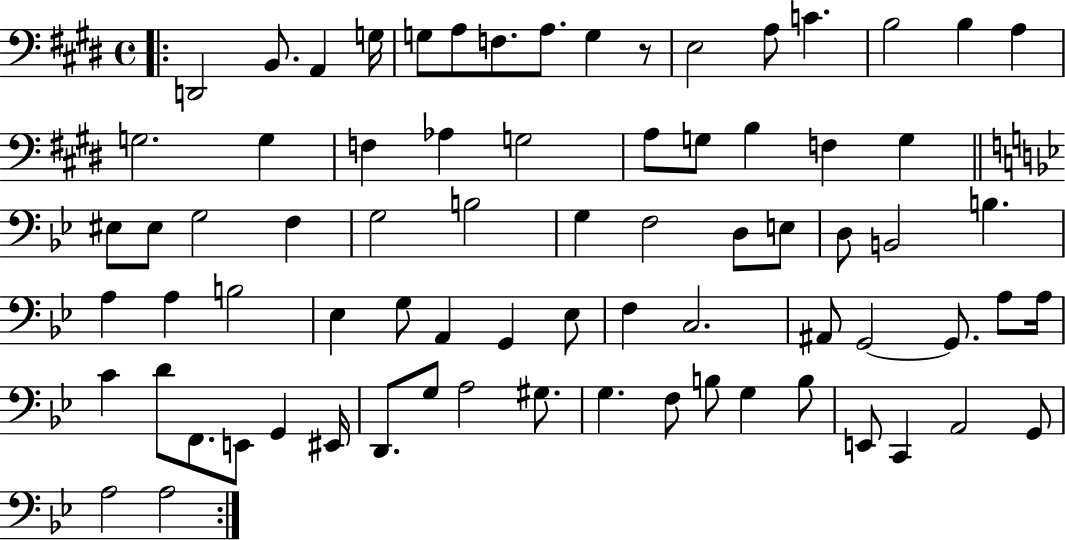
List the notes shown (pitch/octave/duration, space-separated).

D2/h B2/e. A2/q G3/s G3/e A3/e F3/e. A3/e. G3/q R/e E3/h A3/e C4/q. B3/h B3/q A3/q G3/h. G3/q F3/q Ab3/q G3/h A3/e G3/e B3/q F3/q G3/q E#3/e E#3/e G3/h F3/q G3/h B3/h G3/q F3/h D3/e E3/e D3/e B2/h B3/q. A3/q A3/q B3/h Eb3/q G3/e A2/q G2/q Eb3/e F3/q C3/h. A#2/e G2/h G2/e. A3/e A3/s C4/q D4/e F2/e. E2/e G2/q E#2/s D2/e. G3/e A3/h G#3/e. G3/q. F3/e B3/e G3/q B3/e E2/e C2/q A2/h G2/e A3/h A3/h